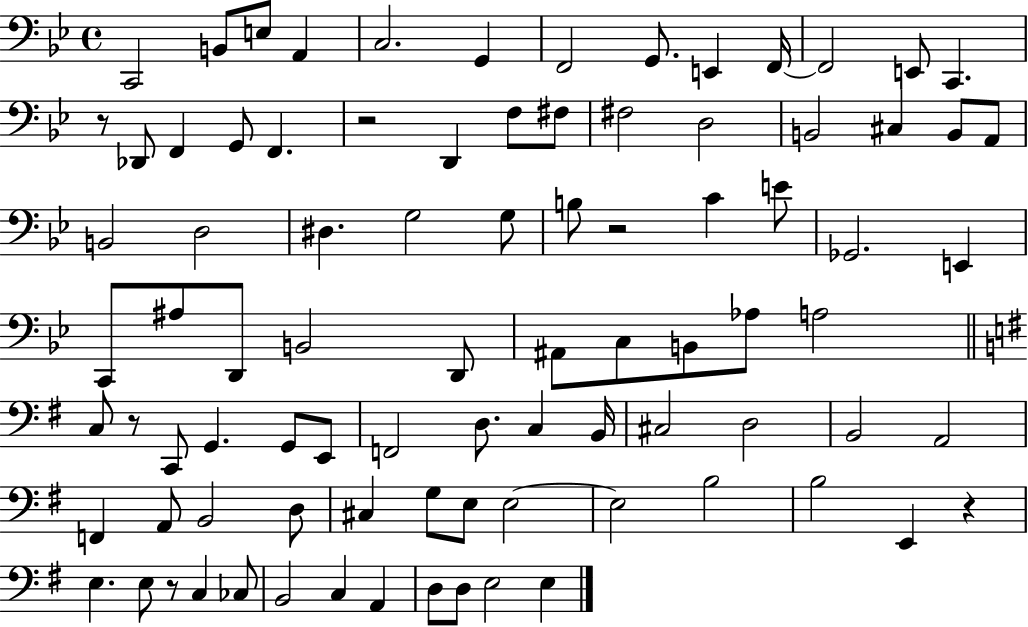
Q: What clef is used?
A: bass